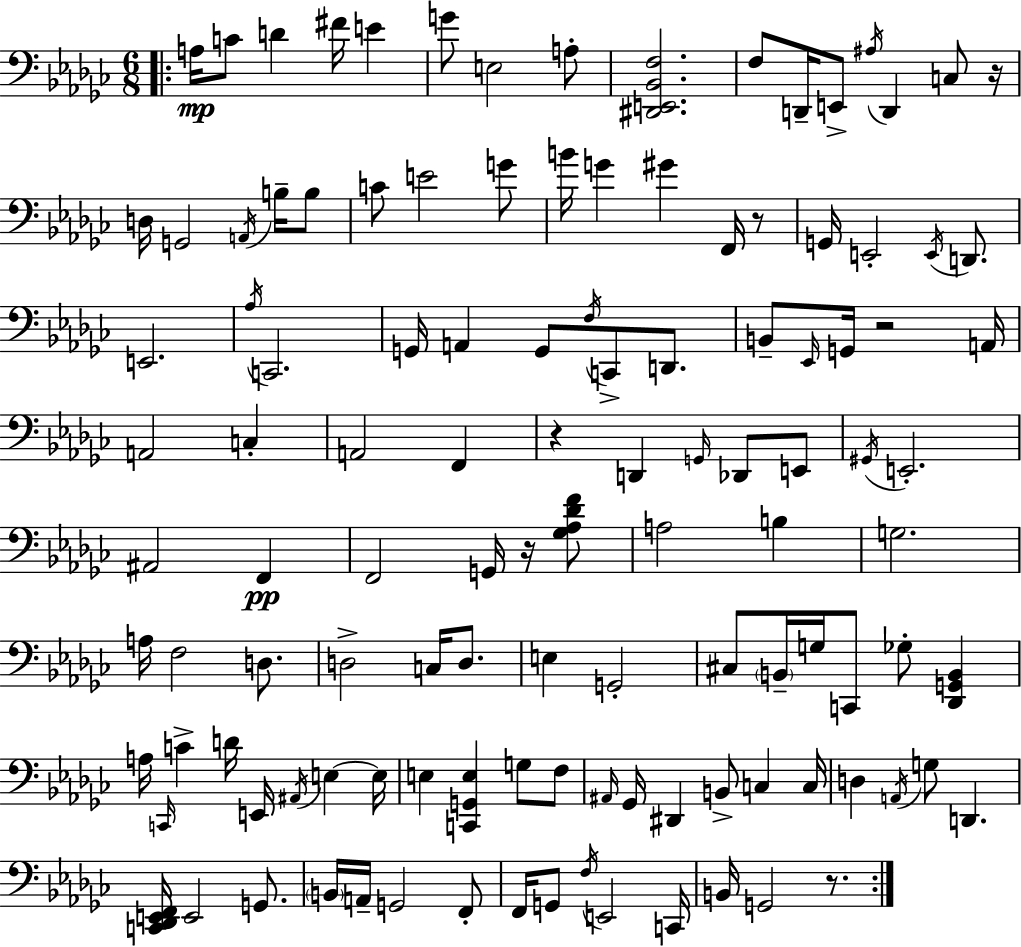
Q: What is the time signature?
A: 6/8